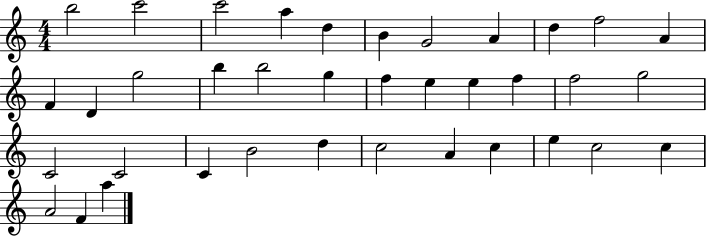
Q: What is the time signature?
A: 4/4